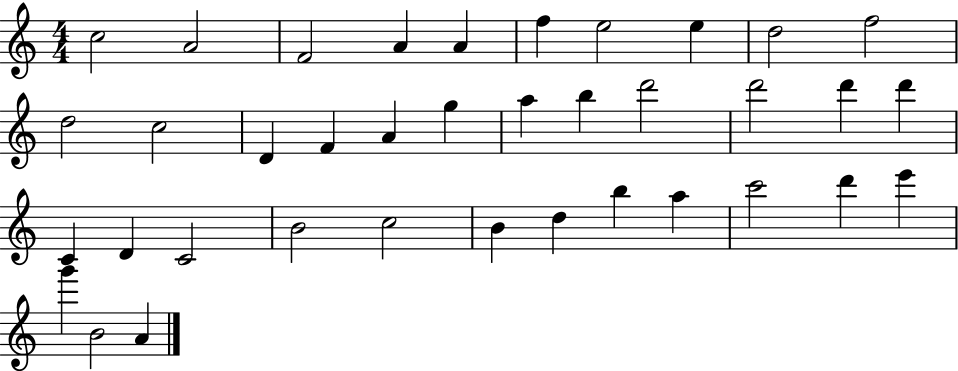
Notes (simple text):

C5/h A4/h F4/h A4/q A4/q F5/q E5/h E5/q D5/h F5/h D5/h C5/h D4/q F4/q A4/q G5/q A5/q B5/q D6/h D6/h D6/q D6/q C4/q D4/q C4/h B4/h C5/h B4/q D5/q B5/q A5/q C6/h D6/q E6/q G6/q B4/h A4/q